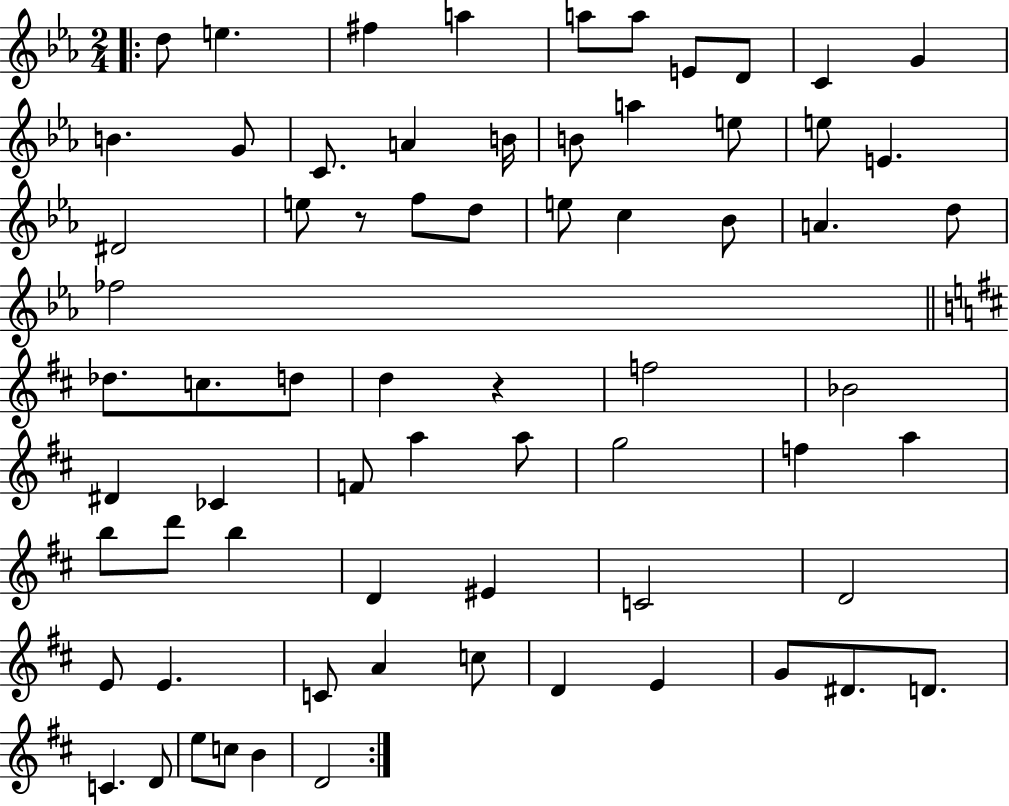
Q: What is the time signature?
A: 2/4